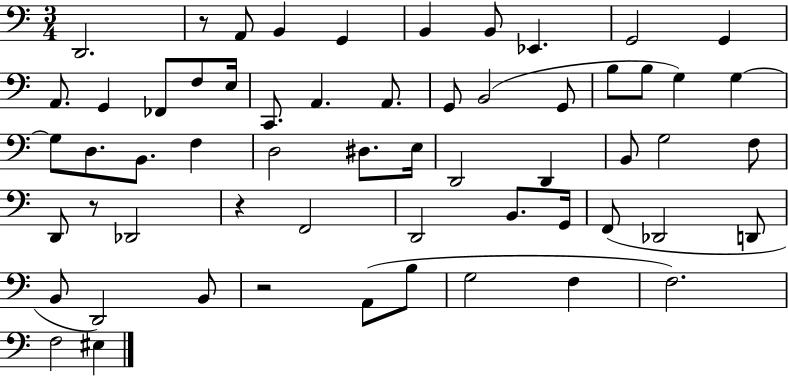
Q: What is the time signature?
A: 3/4